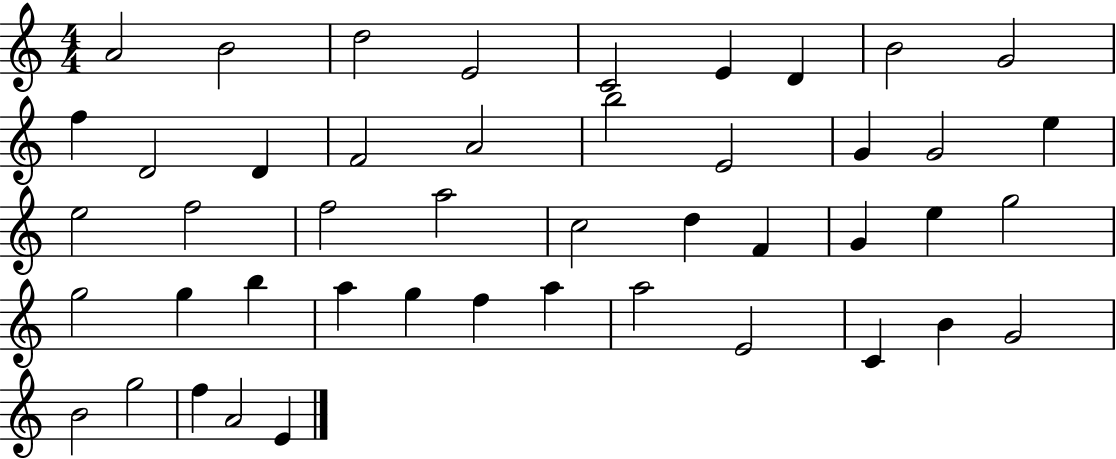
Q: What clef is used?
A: treble